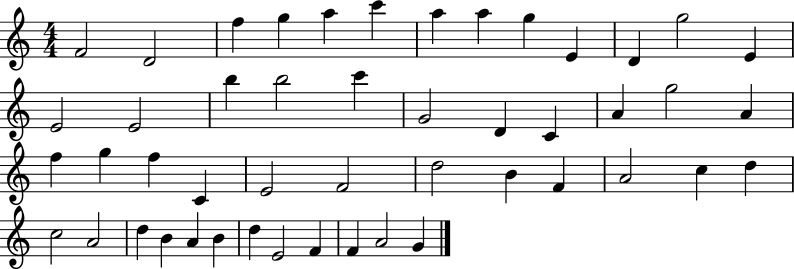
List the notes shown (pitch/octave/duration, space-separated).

F4/h D4/h F5/q G5/q A5/q C6/q A5/q A5/q G5/q E4/q D4/q G5/h E4/q E4/h E4/h B5/q B5/h C6/q G4/h D4/q C4/q A4/q G5/h A4/q F5/q G5/q F5/q C4/q E4/h F4/h D5/h B4/q F4/q A4/h C5/q D5/q C5/h A4/h D5/q B4/q A4/q B4/q D5/q E4/h F4/q F4/q A4/h G4/q